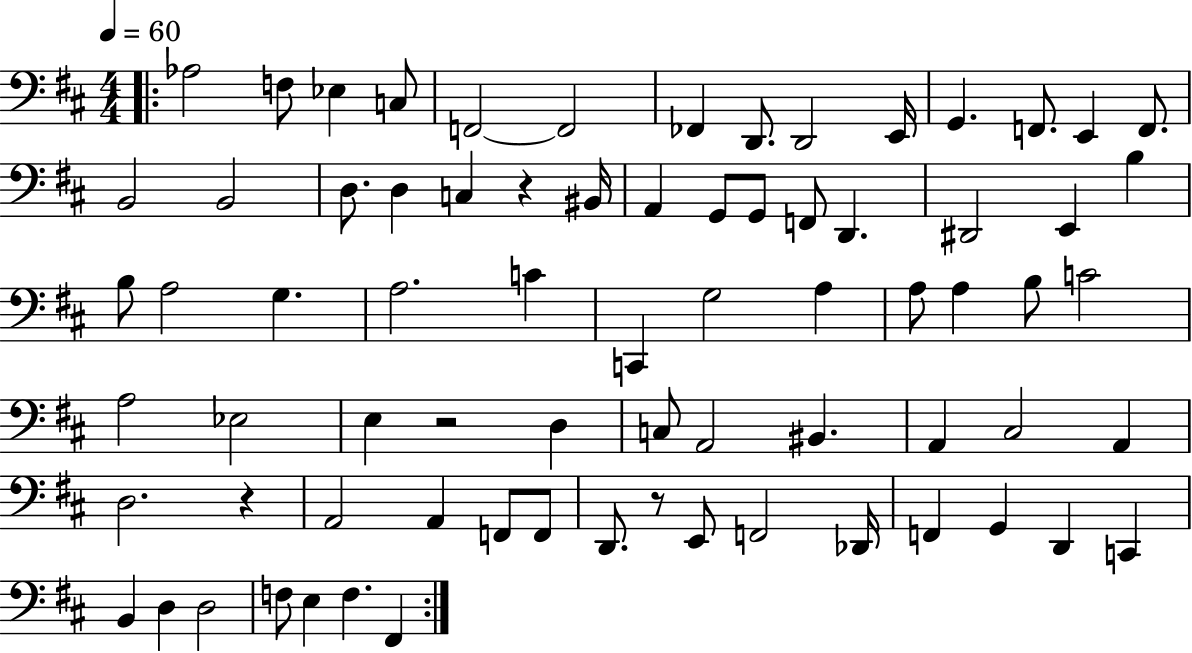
{
  \clef bass
  \numericTimeSignature
  \time 4/4
  \key d \major
  \tempo 4 = 60
  \repeat volta 2 { \bar ".|:" aes2 f8 ees4 c8 | f,2~ f,2 | fes,4 d,8. d,2 e,16 | g,4. f,8. e,4 f,8. | \break b,2 b,2 | d8. d4 c4 r4 bis,16 | a,4 g,8 g,8 f,8 d,4. | dis,2 e,4 b4 | \break b8 a2 g4. | a2. c'4 | c,4 g2 a4 | a8 a4 b8 c'2 | \break a2 ees2 | e4 r2 d4 | c8 a,2 bis,4. | a,4 cis2 a,4 | \break d2. r4 | a,2 a,4 f,8 f,8 | d,8. r8 e,8 f,2 des,16 | f,4 g,4 d,4 c,4 | \break b,4 d4 d2 | f8 e4 f4. fis,4 | }
}